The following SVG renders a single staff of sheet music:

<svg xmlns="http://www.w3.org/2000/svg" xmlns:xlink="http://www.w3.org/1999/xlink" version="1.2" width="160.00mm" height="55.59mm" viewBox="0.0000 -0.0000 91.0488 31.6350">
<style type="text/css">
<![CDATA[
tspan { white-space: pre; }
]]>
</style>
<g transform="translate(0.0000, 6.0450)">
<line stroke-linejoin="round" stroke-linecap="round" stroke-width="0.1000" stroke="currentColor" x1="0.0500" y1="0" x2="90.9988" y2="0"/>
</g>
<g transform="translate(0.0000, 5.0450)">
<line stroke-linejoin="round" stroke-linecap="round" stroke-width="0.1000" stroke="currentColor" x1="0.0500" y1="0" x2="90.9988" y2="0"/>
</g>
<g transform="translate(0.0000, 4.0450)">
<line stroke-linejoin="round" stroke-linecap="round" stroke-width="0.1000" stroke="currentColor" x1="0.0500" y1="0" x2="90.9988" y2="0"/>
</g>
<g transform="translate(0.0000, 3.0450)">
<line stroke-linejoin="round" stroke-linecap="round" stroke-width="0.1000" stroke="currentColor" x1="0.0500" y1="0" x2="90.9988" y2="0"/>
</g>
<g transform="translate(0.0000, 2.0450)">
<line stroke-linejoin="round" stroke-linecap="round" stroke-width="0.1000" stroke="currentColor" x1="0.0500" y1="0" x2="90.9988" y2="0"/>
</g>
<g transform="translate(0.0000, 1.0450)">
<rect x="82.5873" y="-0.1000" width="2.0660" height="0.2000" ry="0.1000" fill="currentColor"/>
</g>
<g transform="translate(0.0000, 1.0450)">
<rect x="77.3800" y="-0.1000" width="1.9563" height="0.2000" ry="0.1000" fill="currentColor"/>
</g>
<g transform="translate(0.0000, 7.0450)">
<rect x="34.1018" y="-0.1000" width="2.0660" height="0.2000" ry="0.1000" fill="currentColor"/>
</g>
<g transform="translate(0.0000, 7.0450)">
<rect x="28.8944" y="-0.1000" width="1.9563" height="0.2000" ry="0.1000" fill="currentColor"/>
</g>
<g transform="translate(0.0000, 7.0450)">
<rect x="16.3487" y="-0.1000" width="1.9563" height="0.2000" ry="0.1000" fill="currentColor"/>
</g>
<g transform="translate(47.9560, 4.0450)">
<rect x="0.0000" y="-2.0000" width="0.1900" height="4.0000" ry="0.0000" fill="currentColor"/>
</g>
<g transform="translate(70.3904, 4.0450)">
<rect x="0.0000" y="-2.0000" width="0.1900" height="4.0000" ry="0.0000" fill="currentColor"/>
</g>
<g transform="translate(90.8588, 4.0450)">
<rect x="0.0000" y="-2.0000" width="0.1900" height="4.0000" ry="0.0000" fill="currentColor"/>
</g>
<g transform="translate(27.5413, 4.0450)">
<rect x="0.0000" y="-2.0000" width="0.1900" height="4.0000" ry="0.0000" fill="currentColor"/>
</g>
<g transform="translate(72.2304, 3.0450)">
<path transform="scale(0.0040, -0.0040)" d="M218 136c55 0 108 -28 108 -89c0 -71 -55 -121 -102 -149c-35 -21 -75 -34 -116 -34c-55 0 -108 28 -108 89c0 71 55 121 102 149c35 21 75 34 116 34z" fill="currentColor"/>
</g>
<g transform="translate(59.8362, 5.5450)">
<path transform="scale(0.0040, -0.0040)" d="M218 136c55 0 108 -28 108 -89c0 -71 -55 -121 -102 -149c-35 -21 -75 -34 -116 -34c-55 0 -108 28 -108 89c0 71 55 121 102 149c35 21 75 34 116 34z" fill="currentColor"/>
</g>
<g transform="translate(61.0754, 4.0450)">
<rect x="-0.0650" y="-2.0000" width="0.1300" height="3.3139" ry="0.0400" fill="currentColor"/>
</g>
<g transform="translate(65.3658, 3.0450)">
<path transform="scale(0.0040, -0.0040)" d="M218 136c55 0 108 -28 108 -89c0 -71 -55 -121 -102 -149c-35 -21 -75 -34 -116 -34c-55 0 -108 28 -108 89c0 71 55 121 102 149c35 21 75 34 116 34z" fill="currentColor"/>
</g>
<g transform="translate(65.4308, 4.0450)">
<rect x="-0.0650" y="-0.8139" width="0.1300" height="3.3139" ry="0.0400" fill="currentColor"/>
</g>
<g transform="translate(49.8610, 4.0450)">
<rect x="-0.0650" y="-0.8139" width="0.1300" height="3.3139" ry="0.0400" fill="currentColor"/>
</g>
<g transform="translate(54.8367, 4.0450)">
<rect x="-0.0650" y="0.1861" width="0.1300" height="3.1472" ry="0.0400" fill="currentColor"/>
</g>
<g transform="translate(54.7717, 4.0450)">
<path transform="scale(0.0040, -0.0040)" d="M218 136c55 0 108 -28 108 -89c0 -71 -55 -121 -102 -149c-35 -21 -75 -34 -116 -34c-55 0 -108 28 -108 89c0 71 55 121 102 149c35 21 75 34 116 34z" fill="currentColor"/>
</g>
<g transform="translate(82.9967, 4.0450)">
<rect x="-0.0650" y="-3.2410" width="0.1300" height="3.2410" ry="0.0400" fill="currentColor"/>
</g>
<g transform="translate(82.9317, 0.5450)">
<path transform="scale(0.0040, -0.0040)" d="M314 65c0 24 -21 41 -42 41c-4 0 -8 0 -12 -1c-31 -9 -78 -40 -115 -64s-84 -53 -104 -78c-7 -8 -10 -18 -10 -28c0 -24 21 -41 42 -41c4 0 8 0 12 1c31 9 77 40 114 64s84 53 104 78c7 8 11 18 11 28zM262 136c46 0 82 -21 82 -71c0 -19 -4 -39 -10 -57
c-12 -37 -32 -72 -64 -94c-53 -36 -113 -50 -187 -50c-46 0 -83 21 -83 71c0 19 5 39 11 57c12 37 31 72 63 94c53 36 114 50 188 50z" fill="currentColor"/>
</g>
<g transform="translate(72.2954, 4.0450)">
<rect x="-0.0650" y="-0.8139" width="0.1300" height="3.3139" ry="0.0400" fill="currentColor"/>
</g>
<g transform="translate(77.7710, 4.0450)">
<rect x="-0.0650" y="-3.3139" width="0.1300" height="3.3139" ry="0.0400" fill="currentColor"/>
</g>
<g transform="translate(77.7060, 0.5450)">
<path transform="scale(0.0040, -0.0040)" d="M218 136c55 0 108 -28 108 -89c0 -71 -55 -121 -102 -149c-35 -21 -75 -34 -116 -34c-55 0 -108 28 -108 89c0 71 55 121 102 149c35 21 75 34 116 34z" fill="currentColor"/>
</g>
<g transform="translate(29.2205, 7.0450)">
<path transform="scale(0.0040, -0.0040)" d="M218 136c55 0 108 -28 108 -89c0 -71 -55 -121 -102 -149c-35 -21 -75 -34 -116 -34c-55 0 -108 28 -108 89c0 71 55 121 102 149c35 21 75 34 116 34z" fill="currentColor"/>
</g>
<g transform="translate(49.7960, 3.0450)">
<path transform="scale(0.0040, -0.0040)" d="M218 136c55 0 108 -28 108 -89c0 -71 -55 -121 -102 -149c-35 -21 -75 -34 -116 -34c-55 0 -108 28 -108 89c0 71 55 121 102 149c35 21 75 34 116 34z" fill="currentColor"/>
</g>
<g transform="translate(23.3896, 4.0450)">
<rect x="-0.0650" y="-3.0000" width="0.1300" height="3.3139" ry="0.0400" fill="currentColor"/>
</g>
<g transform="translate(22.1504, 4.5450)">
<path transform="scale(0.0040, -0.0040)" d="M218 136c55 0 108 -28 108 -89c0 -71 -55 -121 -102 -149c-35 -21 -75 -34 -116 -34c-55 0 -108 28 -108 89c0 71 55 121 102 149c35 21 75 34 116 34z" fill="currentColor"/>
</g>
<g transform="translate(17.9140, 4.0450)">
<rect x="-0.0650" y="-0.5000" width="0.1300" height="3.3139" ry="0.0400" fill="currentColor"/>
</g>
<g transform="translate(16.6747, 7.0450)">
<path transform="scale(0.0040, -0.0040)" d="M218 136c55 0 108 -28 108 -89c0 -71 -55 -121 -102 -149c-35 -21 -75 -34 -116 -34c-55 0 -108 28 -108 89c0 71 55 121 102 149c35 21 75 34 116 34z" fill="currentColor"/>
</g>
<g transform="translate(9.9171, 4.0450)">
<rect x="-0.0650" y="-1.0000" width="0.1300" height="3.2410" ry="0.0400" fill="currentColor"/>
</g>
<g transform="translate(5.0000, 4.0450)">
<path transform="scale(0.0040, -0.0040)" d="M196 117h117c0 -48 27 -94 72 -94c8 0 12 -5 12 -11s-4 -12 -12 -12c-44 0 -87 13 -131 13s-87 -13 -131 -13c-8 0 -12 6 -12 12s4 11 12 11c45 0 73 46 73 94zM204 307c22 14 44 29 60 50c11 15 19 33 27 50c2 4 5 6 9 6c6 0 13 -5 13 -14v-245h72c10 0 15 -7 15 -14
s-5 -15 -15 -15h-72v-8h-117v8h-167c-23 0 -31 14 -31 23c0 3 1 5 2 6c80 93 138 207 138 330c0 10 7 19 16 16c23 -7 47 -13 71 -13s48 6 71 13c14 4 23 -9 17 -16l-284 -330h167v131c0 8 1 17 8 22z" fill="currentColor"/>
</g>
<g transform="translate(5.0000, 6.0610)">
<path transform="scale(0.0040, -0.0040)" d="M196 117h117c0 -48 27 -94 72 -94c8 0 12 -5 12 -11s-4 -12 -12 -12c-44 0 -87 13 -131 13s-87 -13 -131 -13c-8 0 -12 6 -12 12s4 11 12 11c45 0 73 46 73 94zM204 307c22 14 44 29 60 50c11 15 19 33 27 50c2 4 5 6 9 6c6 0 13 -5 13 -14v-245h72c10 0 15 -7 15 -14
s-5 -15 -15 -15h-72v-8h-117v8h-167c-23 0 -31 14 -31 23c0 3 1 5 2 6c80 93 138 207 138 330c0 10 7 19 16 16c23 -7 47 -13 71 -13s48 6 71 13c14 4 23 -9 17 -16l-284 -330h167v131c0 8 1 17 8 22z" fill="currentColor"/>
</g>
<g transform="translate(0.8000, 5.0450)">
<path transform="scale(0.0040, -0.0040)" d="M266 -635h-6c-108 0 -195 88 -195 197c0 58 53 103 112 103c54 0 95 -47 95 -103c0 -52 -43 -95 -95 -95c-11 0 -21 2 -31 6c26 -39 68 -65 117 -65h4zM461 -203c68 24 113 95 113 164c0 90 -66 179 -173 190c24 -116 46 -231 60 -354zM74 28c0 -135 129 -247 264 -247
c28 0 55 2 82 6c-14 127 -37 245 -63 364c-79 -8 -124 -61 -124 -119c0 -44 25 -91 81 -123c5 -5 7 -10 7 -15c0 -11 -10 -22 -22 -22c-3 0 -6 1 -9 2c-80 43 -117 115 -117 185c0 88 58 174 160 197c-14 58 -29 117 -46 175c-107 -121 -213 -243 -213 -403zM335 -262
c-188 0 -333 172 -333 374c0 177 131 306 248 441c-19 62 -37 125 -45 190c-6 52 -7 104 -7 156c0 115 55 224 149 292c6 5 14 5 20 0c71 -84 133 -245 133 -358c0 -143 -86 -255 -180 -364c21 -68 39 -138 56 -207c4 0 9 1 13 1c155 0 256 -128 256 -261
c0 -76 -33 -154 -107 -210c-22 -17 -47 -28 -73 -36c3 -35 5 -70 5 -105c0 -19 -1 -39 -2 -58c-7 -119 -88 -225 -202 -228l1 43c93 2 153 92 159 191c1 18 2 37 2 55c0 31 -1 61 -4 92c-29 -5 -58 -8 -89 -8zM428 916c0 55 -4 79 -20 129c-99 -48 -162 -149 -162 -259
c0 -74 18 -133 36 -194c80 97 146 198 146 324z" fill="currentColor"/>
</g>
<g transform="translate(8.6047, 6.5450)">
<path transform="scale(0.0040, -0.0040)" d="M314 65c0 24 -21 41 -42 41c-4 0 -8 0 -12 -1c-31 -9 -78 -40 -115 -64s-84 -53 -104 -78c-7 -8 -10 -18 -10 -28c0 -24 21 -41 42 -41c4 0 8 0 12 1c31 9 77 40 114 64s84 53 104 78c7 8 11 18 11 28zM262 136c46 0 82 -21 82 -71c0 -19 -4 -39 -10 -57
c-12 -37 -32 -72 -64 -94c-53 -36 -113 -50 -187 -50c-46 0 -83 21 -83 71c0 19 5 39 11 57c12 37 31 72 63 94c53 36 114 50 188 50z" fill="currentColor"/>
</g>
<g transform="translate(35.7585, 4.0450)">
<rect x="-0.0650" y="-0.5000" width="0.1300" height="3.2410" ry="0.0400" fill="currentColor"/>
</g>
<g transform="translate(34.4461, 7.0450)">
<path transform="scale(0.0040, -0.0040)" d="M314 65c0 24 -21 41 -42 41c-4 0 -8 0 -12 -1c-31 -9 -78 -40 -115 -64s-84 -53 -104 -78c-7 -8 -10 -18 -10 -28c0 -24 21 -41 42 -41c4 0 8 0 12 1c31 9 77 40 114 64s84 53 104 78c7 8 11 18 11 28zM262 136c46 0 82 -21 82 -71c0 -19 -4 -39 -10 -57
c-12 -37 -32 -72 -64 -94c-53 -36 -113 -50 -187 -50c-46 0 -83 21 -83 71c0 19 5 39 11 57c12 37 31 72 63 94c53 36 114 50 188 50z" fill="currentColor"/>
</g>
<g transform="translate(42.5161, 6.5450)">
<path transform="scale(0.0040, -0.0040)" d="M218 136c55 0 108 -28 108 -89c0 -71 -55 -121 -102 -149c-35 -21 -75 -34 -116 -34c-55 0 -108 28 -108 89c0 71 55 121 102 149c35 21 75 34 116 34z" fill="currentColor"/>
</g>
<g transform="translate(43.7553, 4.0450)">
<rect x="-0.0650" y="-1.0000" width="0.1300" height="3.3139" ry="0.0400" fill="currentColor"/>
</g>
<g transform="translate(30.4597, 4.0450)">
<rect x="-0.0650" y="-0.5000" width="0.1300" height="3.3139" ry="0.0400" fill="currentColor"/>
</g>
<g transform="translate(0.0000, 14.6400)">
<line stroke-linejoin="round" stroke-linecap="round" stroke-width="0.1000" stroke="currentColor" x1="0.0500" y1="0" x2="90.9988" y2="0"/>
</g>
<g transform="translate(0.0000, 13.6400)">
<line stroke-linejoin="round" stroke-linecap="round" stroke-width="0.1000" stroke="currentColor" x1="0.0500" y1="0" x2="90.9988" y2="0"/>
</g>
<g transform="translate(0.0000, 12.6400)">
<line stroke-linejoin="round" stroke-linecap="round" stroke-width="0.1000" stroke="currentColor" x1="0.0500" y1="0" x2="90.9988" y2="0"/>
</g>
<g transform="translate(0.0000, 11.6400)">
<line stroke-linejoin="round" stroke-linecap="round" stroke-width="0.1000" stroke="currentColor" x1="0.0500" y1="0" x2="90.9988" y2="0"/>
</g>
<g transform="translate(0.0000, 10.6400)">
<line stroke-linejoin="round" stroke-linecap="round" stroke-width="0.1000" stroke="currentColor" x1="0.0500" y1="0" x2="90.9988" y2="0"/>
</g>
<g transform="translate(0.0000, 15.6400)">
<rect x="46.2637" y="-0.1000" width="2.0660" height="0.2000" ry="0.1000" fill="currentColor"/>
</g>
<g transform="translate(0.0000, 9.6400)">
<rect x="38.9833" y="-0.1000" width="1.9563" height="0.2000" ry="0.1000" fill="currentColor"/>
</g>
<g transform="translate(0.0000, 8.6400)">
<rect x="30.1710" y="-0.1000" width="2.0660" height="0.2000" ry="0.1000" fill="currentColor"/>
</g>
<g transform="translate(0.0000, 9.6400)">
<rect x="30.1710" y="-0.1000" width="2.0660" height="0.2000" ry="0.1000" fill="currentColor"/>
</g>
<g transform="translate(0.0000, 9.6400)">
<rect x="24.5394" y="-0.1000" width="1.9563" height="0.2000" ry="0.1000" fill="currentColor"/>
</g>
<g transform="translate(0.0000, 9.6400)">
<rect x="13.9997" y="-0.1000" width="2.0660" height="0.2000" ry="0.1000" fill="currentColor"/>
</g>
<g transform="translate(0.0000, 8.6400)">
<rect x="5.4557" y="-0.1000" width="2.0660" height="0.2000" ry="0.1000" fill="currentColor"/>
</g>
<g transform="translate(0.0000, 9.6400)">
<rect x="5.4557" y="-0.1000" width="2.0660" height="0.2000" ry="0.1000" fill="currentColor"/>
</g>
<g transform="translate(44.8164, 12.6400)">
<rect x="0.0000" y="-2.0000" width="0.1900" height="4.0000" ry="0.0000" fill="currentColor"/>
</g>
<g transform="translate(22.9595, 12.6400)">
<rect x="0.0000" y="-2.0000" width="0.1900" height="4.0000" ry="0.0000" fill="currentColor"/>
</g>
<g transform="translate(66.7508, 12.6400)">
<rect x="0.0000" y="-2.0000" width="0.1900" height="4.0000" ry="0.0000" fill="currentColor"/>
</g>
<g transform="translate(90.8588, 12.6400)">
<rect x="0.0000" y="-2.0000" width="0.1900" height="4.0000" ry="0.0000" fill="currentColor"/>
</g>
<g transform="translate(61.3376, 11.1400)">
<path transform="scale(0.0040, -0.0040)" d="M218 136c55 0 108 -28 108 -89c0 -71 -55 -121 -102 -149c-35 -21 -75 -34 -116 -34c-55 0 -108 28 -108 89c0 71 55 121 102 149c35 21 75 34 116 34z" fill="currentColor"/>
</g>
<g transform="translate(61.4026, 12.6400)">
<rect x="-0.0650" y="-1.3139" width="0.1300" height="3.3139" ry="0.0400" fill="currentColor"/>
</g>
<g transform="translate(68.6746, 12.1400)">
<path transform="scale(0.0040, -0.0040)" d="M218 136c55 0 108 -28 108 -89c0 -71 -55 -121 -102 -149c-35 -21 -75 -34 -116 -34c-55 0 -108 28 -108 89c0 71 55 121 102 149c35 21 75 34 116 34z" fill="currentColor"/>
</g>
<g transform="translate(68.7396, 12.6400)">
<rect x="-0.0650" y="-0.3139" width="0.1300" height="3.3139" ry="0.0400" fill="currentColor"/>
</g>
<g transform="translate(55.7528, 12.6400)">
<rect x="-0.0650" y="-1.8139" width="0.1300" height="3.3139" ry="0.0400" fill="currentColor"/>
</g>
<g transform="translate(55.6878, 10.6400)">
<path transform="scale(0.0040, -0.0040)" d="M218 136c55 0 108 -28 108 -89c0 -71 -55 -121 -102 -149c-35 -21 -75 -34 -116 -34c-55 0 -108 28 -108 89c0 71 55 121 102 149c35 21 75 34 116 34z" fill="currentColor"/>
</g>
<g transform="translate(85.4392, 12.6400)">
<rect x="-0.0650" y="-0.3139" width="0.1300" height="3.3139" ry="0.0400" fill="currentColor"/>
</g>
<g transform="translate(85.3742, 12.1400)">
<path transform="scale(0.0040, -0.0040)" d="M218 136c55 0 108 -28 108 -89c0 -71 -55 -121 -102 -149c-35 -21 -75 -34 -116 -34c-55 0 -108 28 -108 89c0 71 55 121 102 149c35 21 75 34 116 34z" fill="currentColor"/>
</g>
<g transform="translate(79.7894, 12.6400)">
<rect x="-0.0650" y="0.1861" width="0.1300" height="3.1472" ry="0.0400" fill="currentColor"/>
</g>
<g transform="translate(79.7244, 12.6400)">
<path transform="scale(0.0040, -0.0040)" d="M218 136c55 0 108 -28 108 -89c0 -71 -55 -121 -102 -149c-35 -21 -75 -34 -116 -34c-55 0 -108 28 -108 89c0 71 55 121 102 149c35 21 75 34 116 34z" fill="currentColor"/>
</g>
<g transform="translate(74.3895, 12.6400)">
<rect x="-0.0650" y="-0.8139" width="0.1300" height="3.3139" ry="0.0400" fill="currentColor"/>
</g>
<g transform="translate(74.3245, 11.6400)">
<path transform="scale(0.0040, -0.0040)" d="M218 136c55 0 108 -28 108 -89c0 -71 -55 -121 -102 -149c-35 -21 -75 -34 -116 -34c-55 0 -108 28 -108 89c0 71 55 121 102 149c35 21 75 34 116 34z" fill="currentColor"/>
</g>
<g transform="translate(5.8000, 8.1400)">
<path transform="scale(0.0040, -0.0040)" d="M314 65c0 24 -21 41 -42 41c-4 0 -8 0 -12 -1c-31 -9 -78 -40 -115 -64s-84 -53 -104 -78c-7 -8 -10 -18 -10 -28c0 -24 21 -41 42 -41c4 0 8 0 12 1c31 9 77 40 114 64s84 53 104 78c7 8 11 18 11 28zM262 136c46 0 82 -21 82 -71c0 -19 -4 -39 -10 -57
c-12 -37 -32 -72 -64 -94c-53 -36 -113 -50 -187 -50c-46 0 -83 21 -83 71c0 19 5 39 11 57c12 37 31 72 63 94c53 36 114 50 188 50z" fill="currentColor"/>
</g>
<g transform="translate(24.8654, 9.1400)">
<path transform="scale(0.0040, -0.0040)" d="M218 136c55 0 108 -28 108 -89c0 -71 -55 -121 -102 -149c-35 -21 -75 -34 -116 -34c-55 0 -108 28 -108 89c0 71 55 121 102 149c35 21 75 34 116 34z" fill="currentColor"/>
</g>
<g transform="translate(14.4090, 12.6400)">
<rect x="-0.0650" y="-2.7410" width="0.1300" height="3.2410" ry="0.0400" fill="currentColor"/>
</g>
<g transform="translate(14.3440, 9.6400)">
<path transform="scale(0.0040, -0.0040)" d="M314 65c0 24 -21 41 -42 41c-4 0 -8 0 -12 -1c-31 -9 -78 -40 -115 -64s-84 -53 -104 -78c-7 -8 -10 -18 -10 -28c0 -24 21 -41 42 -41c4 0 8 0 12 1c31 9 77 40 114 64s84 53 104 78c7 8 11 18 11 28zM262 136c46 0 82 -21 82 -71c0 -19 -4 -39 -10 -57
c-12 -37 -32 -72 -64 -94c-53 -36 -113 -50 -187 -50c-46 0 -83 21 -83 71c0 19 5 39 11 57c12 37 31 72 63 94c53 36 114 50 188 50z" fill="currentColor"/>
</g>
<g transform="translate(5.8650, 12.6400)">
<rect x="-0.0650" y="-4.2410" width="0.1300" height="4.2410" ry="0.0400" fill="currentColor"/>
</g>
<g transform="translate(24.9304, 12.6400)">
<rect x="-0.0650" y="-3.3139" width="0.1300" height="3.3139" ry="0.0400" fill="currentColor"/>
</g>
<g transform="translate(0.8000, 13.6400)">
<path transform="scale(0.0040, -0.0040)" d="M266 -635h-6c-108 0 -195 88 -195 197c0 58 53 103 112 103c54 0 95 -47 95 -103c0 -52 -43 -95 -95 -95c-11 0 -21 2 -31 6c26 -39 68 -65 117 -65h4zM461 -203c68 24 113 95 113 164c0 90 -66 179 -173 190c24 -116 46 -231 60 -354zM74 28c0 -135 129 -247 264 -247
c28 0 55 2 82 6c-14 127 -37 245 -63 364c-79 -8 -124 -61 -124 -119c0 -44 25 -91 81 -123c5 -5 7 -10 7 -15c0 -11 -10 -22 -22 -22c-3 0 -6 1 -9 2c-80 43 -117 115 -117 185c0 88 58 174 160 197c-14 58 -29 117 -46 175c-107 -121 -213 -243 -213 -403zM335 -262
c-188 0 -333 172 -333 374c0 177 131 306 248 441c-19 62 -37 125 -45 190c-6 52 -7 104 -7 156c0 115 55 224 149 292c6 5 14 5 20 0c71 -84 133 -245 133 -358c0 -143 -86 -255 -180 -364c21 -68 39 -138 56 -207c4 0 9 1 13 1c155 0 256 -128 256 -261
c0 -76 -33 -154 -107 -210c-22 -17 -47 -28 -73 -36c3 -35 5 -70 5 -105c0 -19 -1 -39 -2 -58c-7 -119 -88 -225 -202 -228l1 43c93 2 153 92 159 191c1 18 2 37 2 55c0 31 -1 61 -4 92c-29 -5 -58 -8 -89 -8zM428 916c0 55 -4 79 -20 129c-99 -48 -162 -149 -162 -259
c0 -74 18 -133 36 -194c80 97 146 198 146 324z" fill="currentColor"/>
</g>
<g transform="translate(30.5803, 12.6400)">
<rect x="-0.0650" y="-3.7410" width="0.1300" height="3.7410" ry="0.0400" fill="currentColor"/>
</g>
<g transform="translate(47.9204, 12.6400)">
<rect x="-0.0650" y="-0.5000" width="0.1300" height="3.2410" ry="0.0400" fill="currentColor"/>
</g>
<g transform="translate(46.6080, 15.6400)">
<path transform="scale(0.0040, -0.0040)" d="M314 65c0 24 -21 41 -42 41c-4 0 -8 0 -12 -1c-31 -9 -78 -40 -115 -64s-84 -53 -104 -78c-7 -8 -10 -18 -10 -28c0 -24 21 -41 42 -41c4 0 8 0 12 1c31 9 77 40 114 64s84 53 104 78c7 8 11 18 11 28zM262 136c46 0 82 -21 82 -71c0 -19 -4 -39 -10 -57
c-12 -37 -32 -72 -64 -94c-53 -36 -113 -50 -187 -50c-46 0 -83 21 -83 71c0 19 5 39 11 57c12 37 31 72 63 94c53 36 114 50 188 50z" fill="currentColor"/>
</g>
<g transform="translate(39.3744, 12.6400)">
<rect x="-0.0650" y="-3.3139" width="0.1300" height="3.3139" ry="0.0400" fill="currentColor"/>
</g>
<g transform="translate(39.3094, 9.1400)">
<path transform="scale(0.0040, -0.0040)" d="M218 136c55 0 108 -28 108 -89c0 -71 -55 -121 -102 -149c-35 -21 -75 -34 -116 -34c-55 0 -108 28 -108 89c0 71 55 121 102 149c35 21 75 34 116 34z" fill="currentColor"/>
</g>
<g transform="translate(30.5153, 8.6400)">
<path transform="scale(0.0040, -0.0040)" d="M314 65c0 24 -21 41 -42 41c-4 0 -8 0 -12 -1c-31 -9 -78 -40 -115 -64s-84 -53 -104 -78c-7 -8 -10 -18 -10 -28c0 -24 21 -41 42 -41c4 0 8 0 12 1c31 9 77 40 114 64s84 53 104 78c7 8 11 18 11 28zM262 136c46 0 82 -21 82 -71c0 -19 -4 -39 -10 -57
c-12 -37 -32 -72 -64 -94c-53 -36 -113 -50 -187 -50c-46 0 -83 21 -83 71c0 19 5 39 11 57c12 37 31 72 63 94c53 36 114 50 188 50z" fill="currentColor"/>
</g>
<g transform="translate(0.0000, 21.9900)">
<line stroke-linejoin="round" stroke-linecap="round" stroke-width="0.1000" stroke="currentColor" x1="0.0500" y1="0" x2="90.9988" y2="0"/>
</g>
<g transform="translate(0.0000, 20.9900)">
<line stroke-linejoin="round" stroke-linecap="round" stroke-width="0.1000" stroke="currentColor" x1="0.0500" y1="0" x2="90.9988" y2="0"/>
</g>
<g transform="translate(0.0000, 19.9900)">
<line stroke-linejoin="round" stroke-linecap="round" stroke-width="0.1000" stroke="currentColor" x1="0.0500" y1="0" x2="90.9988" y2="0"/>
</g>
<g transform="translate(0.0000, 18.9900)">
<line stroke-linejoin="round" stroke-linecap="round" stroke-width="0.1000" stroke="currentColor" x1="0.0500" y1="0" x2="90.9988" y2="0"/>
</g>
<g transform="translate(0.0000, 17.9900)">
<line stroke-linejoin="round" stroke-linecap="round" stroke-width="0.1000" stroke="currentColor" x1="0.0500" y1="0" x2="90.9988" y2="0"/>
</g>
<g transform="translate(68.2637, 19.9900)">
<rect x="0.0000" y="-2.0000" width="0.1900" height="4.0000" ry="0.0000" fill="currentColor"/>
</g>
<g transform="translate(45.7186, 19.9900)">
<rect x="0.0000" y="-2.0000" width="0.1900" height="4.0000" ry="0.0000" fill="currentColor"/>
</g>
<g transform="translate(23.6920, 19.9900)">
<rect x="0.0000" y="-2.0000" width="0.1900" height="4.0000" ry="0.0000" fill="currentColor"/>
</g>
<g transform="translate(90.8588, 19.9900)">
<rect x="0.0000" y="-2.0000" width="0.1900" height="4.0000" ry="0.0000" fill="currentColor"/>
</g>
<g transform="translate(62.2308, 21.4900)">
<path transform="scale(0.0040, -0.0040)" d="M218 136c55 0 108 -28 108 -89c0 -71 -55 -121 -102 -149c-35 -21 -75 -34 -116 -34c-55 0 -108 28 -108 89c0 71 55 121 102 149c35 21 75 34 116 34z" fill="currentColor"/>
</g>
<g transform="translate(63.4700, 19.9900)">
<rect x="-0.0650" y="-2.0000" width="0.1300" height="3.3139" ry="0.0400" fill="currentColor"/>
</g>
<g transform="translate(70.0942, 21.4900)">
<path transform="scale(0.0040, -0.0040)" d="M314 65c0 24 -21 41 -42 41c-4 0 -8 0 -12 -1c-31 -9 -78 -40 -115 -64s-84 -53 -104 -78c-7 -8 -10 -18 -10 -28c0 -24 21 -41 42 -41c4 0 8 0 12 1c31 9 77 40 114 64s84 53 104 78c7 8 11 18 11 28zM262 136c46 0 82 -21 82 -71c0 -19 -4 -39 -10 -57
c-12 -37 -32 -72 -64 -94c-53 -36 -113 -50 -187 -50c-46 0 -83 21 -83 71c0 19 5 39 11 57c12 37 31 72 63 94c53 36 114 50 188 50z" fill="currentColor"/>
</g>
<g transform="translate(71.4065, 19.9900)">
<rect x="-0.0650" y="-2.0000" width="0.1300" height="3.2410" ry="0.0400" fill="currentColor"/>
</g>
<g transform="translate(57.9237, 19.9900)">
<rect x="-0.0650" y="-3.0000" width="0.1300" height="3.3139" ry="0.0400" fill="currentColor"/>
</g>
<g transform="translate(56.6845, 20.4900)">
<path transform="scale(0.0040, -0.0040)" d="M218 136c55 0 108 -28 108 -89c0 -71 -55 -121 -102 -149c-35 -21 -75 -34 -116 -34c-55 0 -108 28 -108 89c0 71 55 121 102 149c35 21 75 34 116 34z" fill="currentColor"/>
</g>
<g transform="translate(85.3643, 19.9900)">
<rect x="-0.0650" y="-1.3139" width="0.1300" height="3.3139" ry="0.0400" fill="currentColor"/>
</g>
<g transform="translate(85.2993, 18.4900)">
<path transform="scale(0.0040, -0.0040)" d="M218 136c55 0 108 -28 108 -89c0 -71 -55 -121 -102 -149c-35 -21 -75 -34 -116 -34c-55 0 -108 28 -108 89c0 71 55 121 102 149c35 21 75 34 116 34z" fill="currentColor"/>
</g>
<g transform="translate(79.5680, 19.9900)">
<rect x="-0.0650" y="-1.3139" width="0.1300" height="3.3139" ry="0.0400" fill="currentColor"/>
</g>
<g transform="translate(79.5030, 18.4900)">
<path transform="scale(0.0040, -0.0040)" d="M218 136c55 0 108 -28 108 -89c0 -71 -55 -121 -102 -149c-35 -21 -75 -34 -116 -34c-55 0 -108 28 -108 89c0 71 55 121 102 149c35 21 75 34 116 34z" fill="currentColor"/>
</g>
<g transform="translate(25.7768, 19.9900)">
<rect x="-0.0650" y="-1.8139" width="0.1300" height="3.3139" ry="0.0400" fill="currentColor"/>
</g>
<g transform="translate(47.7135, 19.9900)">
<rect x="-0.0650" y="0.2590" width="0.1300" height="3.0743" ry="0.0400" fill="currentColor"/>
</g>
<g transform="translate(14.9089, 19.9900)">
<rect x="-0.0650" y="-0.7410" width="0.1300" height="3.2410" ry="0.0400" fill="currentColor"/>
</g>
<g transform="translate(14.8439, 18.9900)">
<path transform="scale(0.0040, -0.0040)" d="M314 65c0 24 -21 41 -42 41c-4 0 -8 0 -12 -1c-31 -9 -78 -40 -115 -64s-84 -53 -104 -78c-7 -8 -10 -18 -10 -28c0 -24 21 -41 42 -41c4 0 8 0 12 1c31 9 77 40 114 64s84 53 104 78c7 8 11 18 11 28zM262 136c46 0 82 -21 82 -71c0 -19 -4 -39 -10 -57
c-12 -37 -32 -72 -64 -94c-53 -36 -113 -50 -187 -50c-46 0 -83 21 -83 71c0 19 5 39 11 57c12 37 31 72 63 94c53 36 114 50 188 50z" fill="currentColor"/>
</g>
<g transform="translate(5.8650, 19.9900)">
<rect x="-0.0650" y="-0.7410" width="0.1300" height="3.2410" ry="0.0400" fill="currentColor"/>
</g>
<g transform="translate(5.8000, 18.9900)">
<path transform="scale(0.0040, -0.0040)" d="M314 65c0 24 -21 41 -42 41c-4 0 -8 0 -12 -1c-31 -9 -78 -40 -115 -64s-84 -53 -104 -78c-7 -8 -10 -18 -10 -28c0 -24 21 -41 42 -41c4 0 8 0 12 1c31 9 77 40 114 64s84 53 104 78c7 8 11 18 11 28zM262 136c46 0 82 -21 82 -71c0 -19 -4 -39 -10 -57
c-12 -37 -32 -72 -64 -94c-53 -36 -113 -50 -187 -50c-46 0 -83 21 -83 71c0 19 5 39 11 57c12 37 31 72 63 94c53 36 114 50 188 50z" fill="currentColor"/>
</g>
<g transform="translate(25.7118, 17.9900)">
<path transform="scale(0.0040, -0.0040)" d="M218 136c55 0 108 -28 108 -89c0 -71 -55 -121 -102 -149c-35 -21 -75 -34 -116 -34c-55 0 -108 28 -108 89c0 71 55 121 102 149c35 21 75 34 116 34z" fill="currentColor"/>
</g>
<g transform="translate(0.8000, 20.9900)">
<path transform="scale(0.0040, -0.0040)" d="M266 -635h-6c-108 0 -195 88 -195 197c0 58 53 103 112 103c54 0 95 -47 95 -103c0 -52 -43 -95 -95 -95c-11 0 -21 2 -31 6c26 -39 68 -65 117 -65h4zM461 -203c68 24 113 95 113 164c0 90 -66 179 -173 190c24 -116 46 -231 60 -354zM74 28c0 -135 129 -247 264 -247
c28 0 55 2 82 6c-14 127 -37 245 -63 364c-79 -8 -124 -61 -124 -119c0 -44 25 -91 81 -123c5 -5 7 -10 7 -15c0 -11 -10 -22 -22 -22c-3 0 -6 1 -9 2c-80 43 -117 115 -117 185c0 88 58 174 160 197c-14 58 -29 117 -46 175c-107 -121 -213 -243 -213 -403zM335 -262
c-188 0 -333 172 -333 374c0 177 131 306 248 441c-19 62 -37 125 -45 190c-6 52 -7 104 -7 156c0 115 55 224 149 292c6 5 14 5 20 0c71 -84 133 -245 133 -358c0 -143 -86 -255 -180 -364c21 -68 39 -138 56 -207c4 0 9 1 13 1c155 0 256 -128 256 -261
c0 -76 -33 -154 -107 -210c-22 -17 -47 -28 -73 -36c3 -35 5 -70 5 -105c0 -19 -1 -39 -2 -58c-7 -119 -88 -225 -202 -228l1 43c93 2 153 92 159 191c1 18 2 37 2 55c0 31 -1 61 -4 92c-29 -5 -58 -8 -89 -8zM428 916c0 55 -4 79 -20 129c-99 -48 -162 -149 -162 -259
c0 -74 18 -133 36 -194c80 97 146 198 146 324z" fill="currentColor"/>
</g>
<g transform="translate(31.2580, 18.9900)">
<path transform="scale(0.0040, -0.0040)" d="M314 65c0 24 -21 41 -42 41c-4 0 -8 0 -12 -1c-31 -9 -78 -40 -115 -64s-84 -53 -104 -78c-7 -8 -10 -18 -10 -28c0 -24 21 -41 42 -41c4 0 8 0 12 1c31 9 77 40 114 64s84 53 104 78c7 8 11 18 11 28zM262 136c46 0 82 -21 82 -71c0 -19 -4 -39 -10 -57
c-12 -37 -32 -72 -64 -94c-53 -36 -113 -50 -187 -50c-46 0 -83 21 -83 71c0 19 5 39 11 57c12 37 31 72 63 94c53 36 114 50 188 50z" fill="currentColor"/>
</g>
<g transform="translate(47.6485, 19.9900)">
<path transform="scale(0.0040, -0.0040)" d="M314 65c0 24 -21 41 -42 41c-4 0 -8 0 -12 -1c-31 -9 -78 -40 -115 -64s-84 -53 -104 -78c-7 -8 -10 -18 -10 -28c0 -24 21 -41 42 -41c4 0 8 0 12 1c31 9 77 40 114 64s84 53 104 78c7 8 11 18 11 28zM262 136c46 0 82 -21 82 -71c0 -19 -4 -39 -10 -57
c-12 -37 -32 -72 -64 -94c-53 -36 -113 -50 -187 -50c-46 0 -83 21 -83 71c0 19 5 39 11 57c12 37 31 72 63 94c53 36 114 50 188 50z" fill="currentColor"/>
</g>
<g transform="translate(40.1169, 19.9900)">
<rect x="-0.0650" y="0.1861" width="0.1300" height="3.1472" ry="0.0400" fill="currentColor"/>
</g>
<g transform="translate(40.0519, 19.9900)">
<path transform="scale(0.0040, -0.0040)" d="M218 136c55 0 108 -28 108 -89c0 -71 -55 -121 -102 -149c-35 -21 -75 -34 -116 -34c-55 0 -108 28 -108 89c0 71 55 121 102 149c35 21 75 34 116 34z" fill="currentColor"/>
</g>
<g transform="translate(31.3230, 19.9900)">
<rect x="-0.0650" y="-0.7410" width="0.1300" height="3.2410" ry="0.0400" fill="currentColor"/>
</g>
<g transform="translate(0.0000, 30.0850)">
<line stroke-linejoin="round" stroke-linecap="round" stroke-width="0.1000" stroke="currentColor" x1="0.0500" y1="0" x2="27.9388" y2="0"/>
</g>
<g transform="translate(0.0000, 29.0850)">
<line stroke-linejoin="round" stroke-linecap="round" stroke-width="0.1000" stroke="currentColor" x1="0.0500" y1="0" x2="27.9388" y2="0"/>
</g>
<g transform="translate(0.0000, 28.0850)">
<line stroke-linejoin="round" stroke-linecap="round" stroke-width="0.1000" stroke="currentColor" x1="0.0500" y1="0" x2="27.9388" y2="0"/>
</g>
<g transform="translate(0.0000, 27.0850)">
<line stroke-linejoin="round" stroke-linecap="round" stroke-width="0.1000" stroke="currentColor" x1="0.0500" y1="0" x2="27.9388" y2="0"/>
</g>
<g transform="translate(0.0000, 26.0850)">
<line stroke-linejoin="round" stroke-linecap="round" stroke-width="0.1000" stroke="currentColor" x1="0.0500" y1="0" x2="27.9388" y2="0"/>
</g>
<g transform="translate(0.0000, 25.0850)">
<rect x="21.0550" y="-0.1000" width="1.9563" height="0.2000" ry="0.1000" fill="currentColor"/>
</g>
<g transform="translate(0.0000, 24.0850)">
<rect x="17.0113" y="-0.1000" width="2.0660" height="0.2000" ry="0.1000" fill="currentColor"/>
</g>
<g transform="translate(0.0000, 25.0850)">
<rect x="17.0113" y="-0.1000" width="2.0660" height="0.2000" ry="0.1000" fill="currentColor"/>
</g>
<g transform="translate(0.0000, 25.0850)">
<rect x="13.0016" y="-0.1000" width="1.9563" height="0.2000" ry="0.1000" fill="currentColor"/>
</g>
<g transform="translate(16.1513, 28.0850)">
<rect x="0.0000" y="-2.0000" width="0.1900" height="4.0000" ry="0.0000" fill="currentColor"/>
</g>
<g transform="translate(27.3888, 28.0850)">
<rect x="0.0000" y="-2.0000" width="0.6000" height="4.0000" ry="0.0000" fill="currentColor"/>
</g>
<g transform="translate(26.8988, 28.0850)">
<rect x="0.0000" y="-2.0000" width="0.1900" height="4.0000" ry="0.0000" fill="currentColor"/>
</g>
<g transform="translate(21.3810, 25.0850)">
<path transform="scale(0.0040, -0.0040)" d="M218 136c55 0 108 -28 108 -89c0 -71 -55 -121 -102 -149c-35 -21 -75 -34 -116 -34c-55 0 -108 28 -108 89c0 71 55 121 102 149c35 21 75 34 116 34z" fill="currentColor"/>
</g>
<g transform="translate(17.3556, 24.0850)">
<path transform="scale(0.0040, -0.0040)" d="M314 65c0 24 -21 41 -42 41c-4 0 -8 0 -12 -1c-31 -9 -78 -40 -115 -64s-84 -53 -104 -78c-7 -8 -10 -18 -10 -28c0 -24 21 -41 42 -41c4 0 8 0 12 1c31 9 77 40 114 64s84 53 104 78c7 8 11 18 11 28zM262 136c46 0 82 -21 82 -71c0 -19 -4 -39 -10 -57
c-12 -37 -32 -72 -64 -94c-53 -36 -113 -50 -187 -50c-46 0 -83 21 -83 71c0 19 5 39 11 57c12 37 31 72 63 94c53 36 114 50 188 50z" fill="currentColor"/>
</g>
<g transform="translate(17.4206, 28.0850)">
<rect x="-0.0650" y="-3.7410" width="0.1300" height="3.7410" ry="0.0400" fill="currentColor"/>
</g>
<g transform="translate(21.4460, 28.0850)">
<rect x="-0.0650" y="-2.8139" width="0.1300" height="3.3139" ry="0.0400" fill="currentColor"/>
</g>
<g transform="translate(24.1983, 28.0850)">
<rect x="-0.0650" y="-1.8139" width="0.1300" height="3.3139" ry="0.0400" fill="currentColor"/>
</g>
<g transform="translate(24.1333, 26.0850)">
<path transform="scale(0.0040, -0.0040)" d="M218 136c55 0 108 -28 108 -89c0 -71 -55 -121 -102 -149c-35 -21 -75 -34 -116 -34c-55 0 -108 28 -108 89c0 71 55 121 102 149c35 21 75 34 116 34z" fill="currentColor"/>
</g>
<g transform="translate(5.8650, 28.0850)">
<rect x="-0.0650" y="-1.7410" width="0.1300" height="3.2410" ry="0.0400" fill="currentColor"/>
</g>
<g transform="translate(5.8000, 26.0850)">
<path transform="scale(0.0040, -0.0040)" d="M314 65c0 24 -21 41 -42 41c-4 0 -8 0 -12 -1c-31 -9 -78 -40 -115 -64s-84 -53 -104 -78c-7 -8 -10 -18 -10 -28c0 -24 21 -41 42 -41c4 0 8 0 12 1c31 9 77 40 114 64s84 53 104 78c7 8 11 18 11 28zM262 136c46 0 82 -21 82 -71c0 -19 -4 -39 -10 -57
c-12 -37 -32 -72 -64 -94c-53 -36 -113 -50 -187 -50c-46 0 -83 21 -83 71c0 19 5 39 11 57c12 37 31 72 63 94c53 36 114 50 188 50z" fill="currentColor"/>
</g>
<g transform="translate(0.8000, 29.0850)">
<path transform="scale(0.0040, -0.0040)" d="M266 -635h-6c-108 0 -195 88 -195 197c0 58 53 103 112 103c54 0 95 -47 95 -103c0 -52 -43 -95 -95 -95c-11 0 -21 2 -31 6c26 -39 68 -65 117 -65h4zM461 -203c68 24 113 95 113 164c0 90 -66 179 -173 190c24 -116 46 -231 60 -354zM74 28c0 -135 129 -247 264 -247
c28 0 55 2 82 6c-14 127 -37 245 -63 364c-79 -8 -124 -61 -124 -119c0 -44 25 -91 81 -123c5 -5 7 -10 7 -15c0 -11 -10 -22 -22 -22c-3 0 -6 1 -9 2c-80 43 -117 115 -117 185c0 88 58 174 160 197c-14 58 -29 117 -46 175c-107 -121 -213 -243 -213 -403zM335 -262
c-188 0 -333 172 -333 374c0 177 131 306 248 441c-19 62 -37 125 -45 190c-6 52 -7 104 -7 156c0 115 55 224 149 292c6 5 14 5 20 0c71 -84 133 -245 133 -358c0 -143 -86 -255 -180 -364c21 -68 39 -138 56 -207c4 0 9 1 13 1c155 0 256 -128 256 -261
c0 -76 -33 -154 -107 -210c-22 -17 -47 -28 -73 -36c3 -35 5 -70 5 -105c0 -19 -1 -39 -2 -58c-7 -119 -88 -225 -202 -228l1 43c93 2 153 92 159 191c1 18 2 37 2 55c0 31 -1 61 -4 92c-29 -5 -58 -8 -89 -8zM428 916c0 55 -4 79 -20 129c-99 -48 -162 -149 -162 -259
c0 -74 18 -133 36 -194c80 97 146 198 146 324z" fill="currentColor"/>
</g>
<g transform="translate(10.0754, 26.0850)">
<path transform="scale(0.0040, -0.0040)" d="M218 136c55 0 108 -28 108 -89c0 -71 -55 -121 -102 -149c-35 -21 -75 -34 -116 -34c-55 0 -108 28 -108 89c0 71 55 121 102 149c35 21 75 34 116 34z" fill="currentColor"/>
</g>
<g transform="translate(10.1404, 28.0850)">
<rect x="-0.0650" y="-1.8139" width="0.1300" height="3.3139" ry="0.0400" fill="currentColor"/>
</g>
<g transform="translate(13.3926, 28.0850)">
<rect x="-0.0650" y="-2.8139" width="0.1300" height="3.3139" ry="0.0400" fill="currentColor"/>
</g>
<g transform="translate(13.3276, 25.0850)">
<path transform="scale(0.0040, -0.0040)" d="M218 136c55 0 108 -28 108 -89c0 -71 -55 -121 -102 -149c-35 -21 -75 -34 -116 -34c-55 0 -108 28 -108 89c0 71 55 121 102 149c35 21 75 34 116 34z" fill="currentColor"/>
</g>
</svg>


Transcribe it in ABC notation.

X:1
T:
M:4/4
L:1/8
K:C
D4 C2 A2 | C2 C4 D2 | d2 B2 F2 d2 | d2 b2 b4 |
d'4 a4 | b2 c'4 b2 | C4 f2 e2 | c2 d2 B2 c2 |
d4 d4 | f2 d4 B2 | B4 A2 F2 | F4 e2 e2 |
f4 f2 a2 | c'4 a2 f2 |]